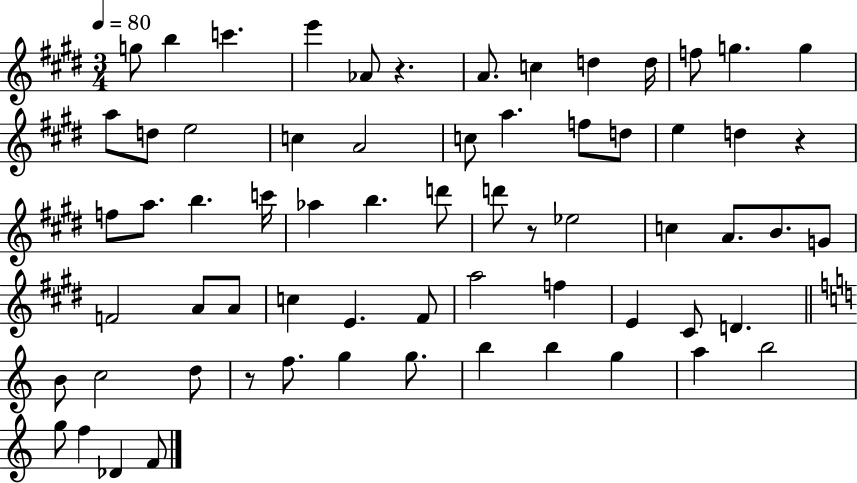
G5/e B5/q C6/q. E6/q Ab4/e R/q. A4/e. C5/q D5/q D5/s F5/e G5/q. G5/q A5/e D5/e E5/h C5/q A4/h C5/e A5/q. F5/e D5/e E5/q D5/q R/q F5/e A5/e. B5/q. C6/s Ab5/q B5/q. D6/e D6/e R/e Eb5/h C5/q A4/e. B4/e. G4/e F4/h A4/e A4/e C5/q E4/q. F#4/e A5/h F5/q E4/q C#4/e D4/q. B4/e C5/h D5/e R/e F5/e. G5/q G5/e. B5/q B5/q G5/q A5/q B5/h G5/e F5/q Db4/q F4/e